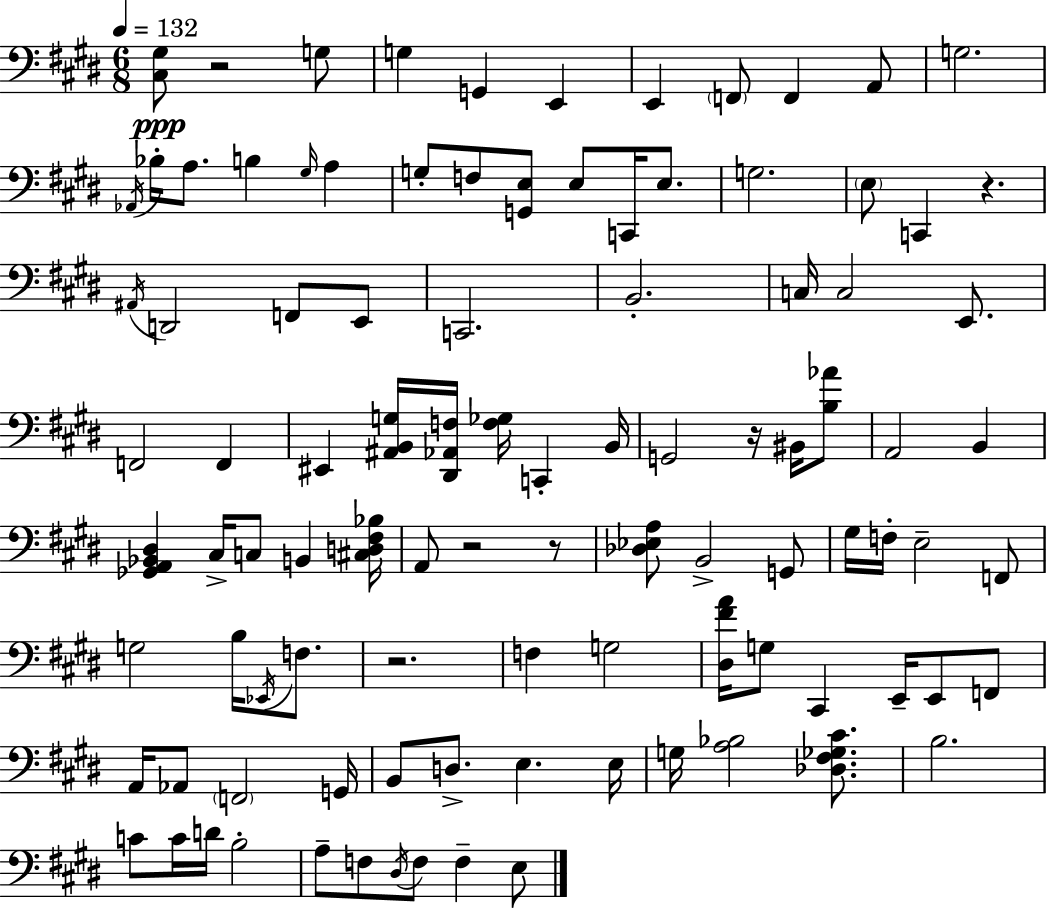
X:1
T:
M:6/8
L:1/8
Q:1/4=132
K:E clef=bass
!ppp![C,G,] z4 =G, | =G,2 =G,,2 E,,2 | E,,2 =F,, =F,,2 A,, | =G,6 |
{/_A,,/2} ._B,/2 =A,3/2 =B,2 {G,/2} =A,2 | .=G, =F, [=G,,E,] E, =C,,/2 E,3/2 | =G,6 | E, =C,,2 z3 |
{/^A,,/2} =D,,4 =F,, E,, | =C,,6 | .B,,6 | =C,/2 =C,4 E,,3/2 |
=F,,4 =F,,2 | ^E,,2 [^A,,B,,=G,]/2 [D,,_A,,=F,]/2 [=F,_G,]/2 .=C,,2 B,,/2 | =G,,4 z/2 ^B,,/2 [=B,_A] | A,,4 B,,2 |
[_G,,A,,_B,,D,]2 !accent!C,/2 =C, =B,,2 [^C,=D,F,_B,]/2 | A,, z4 z | [_D,_E,A,] !accent!B,,4 =G,, | G,/2 .=F,/2 !tenuto!E,4 =F,, |
=G,4 B,/2 {/_E,,/2} =F,3/2 | z6 | =F,2 =G,4 | [D,FA]/2 =G, C,,2 !tenuto!E,,/2 E,, =F,, |
A,,/2 _A,, =F,,4 =G,,/2 | B,, !accent!=D,3/2 E,3 E,/2 | =G,/2 [A,_B,]4 [_D,F,_G,C]3/2 | B,6 |
=C =C/2 =D/2 .B,4 | !tenuto!A, =F, {/D,/2} =F, !tenuto!=F,2 E, |]